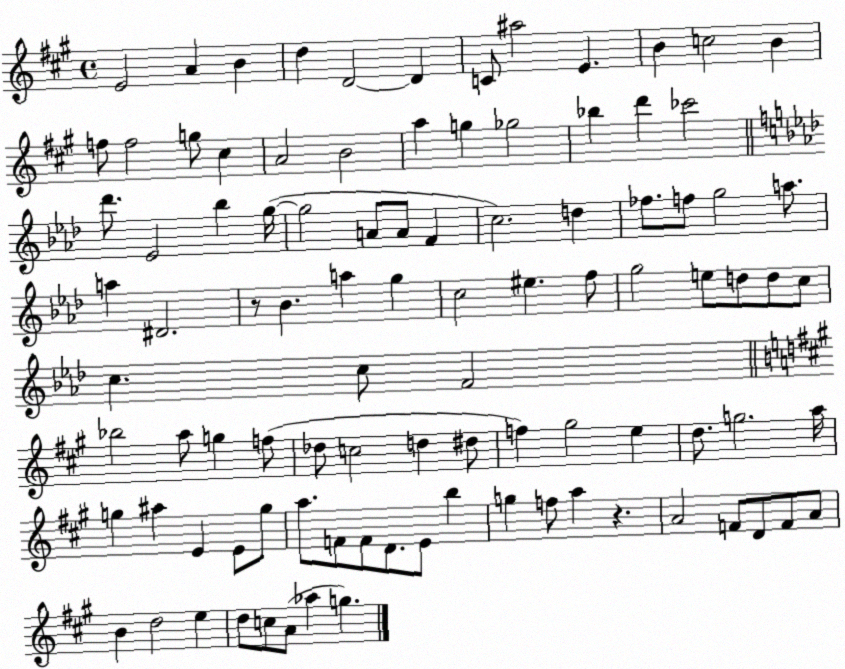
X:1
T:
M:C
L:1/8
K:A
E4 A2 B2 | d2 D4- D2 | =C ^a4 E3 | B2 =c4 B2 |
=f =f4 =g c2 | A4 B4 | a2 =g2 _g4 | _b2 d'2 _c'4 ||
K:Ab
d'3/2 E4 b2 (g/2- | g4 =A =A F2 | c6) =d2 | _f3/2 =f g4 =a3/2 |
=a2 ^D6 | z B3 =a2 g2 | c4 ^e3 f | g4 =e =d =d c |
c3 c F4 ||
K:A
_b4 a =g2 (=f | _d =c4 =d2 ^d | =f2) g4 e2 | d3/2 =g6 a/2 |
=g2 ^a2 E2 E =g | a3/2 =F =F D3/2 E b2 | =g2 =f a2 z3 | A4 =F D =F A |
B2 d4 e2 | d =c (A _a2 =g3) |]